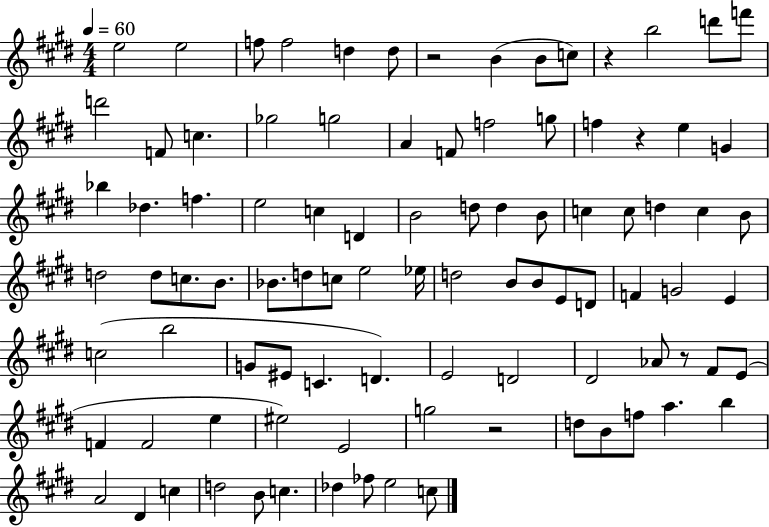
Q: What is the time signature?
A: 4/4